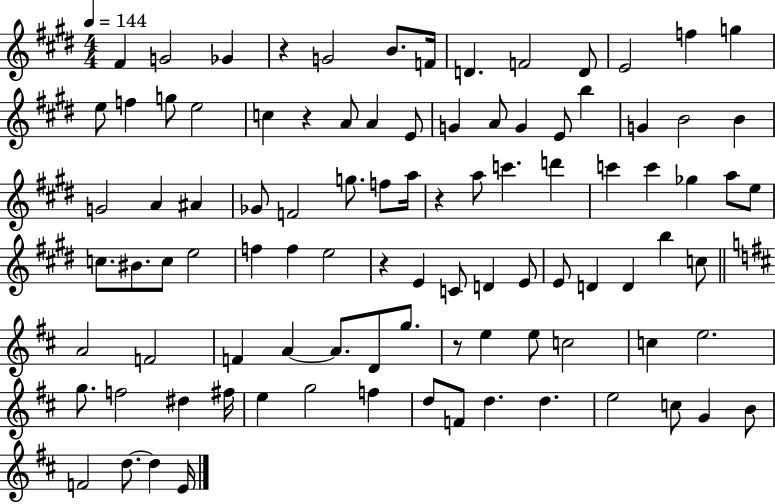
{
  \clef treble
  \numericTimeSignature
  \time 4/4
  \key e \major
  \tempo 4 = 144
  fis'4 g'2 ges'4 | r4 g'2 b'8. f'16 | d'4. f'2 d'8 | e'2 f''4 g''4 | \break e''8 f''4 g''8 e''2 | c''4 r4 a'8 a'4 e'8 | g'4 a'8 g'4 e'8 b''4 | g'4 b'2 b'4 | \break g'2 a'4 ais'4 | ges'8 f'2 g''8. f''8 a''16 | r4 a''8 c'''4. d'''4 | c'''4 c'''4 ges''4 a''8 e''8 | \break c''8. bis'8. c''8 e''2 | f''4 f''4 e''2 | r4 e'4 c'8 d'4 e'8 | e'8 d'4 d'4 b''4 c''8 | \break \bar "||" \break \key d \major a'2 f'2 | f'4 a'4~ a'8. d'8 g''8. | r8 e''4 e''8 c''2 | c''4 e''2. | \break g''8. f''2 dis''4 fis''16 | e''4 g''2 f''4 | d''8 f'8 d''4. d''4. | e''2 c''8 g'4 b'8 | \break f'2 d''8.~ d''4 e'16 | \bar "|."
}